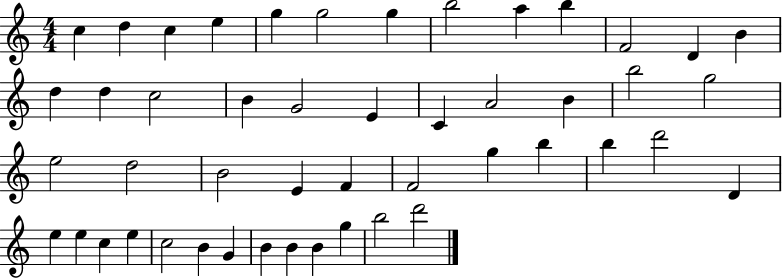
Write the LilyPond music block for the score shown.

{
  \clef treble
  \numericTimeSignature
  \time 4/4
  \key c \major
  c''4 d''4 c''4 e''4 | g''4 g''2 g''4 | b''2 a''4 b''4 | f'2 d'4 b'4 | \break d''4 d''4 c''2 | b'4 g'2 e'4 | c'4 a'2 b'4 | b''2 g''2 | \break e''2 d''2 | b'2 e'4 f'4 | f'2 g''4 b''4 | b''4 d'''2 d'4 | \break e''4 e''4 c''4 e''4 | c''2 b'4 g'4 | b'4 b'4 b'4 g''4 | b''2 d'''2 | \break \bar "|."
}